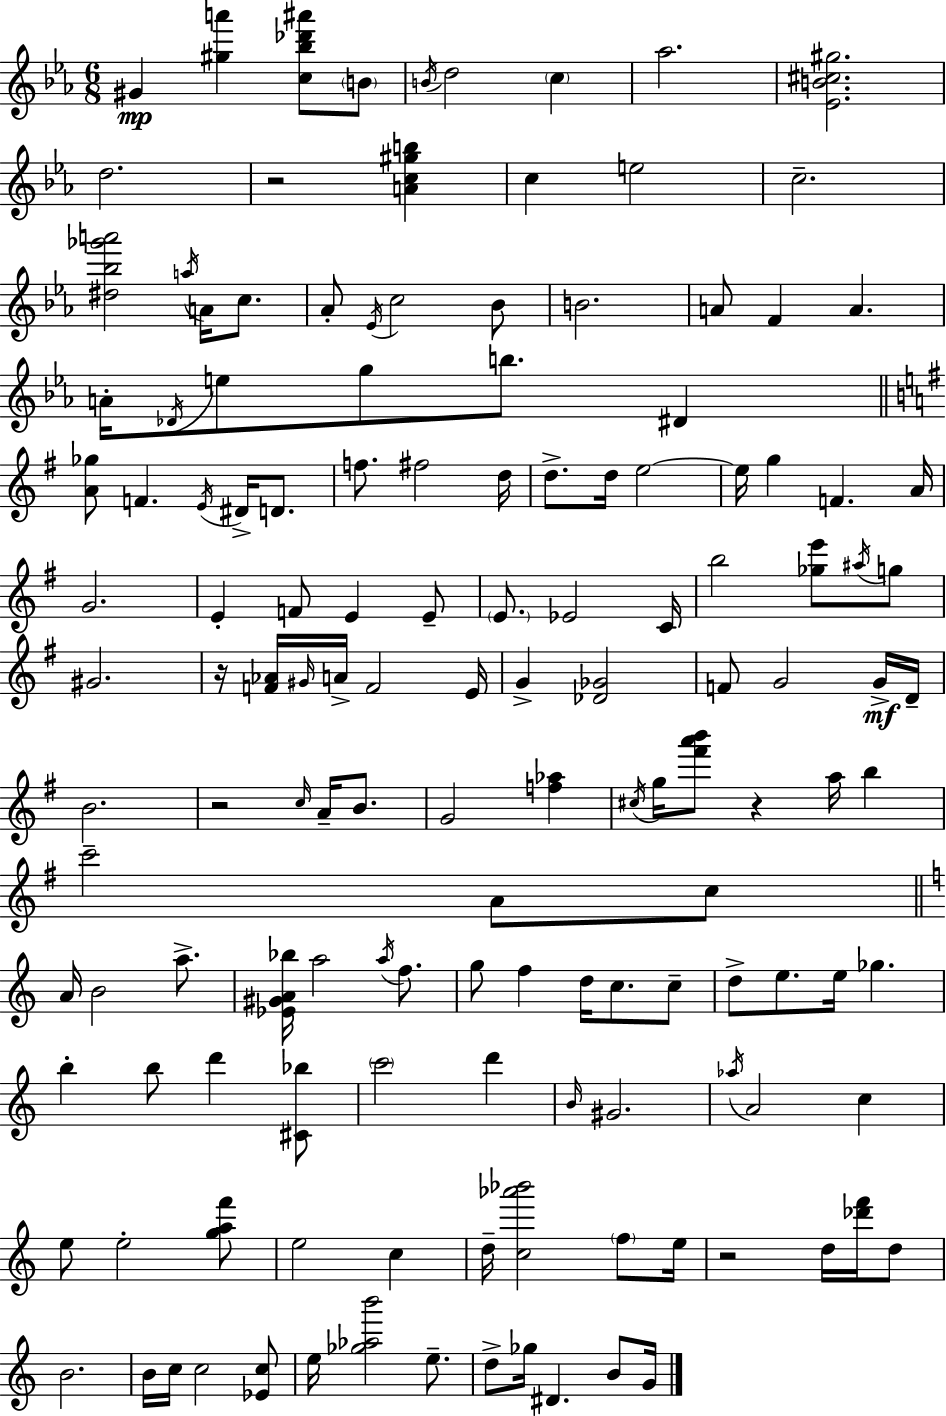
G#4/q [G#5,A6]/q [C5,Bb5,Db6,A#6]/e B4/e {B4/s} D5/h C5/q Ab5/h. [Eb4,B4,C#5,G#5]/h. D5/h. R/h [A4,C5,G#5,B5]/q C5/q E5/h C5/h. [D#5,Bb5,Gb6,A6]/h {A5/s} A4/s C5/e. Ab4/e {Eb4/s} C5/h Bb4/e B4/h. A4/e F4/q A4/q. A4/s {Db4/s} E5/e G5/e B5/e. D#4/q [A4,Gb5]/e F4/q. {E4/s} D#4/s D4/e. F5/e. F#5/h D5/s D5/e. D5/s E5/h E5/s G5/q F4/q. A4/s G4/h. E4/q F4/e E4/q E4/e E4/e. Eb4/h C4/s B5/h [Gb5,E6]/e {A#5/s} G5/e G#4/h. R/s [F4,Ab4]/s {G#4/s} A4/s F4/h E4/s G4/q [Db4,Gb4]/h F4/e G4/h G4/s D4/s B4/h. R/h {C5/s} A4/s B4/e. G4/h [F5,Ab5]/q {C#5/s} G5/s [F#6,A6,B6]/e R/q A5/s B5/q C6/h A4/e C5/e A4/s B4/h A5/e. [Eb4,G#4,A4,Bb5]/s A5/h {A5/s} F5/e. G5/e F5/q D5/s C5/e. C5/e D5/e E5/e. E5/s Gb5/q. B5/q B5/e D6/q [C#4,Bb5]/e C6/h D6/q {B4/s} G#4/h. {Ab5/s} A4/h C5/q E5/e E5/h [G5,A5,F6]/e E5/h C5/q D5/s [C5,Ab6,Bb6]/h F5/e E5/s R/h D5/s [Db6,F6]/s D5/e B4/h. B4/s C5/s C5/h [Eb4,C5]/e E5/s [Gb5,Ab5,B6]/h E5/e. D5/e Gb5/s D#4/q. B4/e G4/s